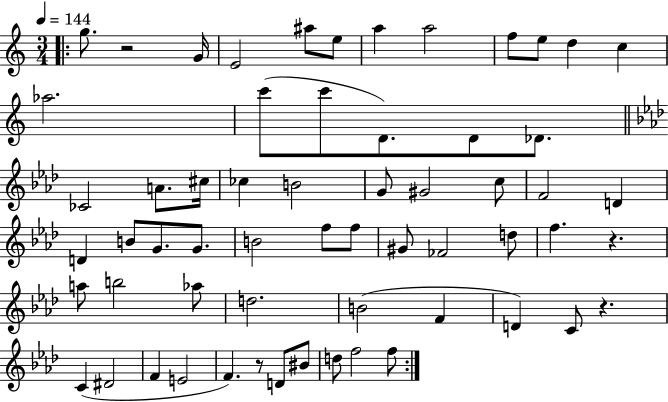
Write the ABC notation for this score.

X:1
T:
M:3/4
L:1/8
Q:1/4=144
K:C
|: g3/2 z4 G/2 | E4 ^a e | a2 a4 | f e d2 c2 |
_a6 | (c' c' D3/2) D _D3/2 ||
K:Ab
_C4 =A3/2 ^c/2 | _c2 =B4 | G ^G4 c | F4 =D2 |
=D2 =B G3/2 G3/2 | =B4 f f | ^G _F4 =d | f3 z3 |
=a =b4 _a | =d6 | (=B4 F2 | =D2) C z3 |
(C2 ^D4 | F2 =E4 | F3) z =D ^B | =d f4 f :|